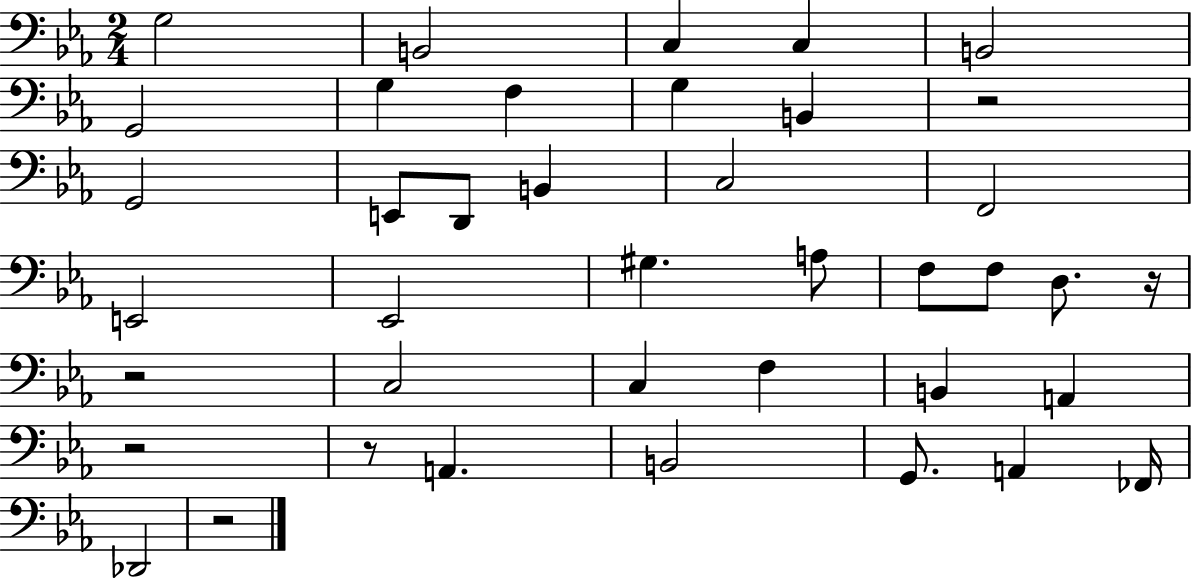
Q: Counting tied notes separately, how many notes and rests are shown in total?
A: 40